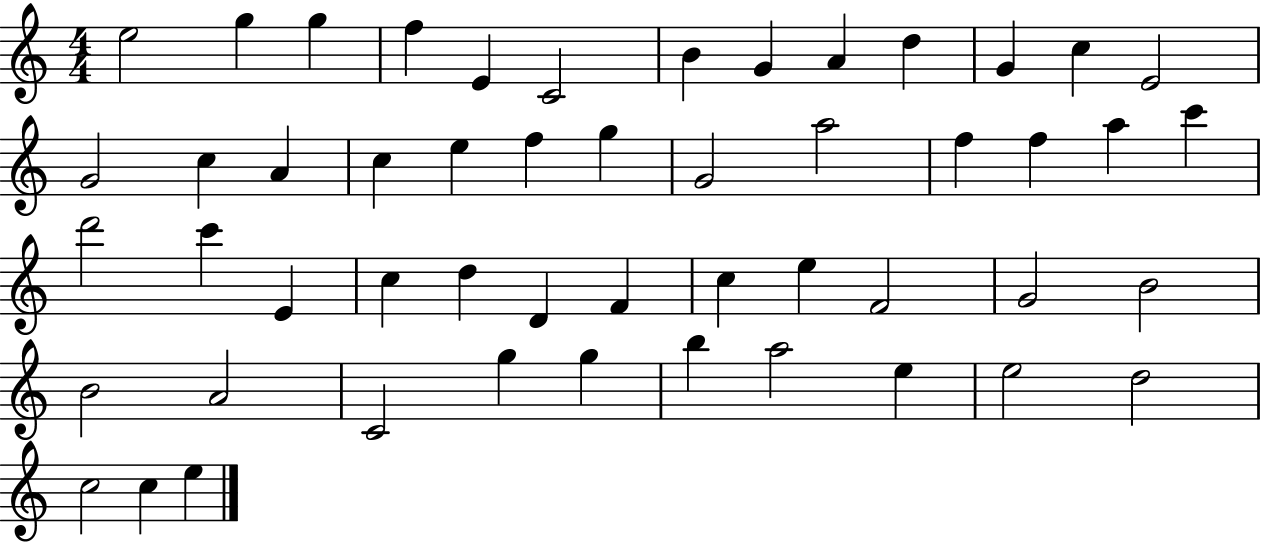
{
  \clef treble
  \numericTimeSignature
  \time 4/4
  \key c \major
  e''2 g''4 g''4 | f''4 e'4 c'2 | b'4 g'4 a'4 d''4 | g'4 c''4 e'2 | \break g'2 c''4 a'4 | c''4 e''4 f''4 g''4 | g'2 a''2 | f''4 f''4 a''4 c'''4 | \break d'''2 c'''4 e'4 | c''4 d''4 d'4 f'4 | c''4 e''4 f'2 | g'2 b'2 | \break b'2 a'2 | c'2 g''4 g''4 | b''4 a''2 e''4 | e''2 d''2 | \break c''2 c''4 e''4 | \bar "|."
}